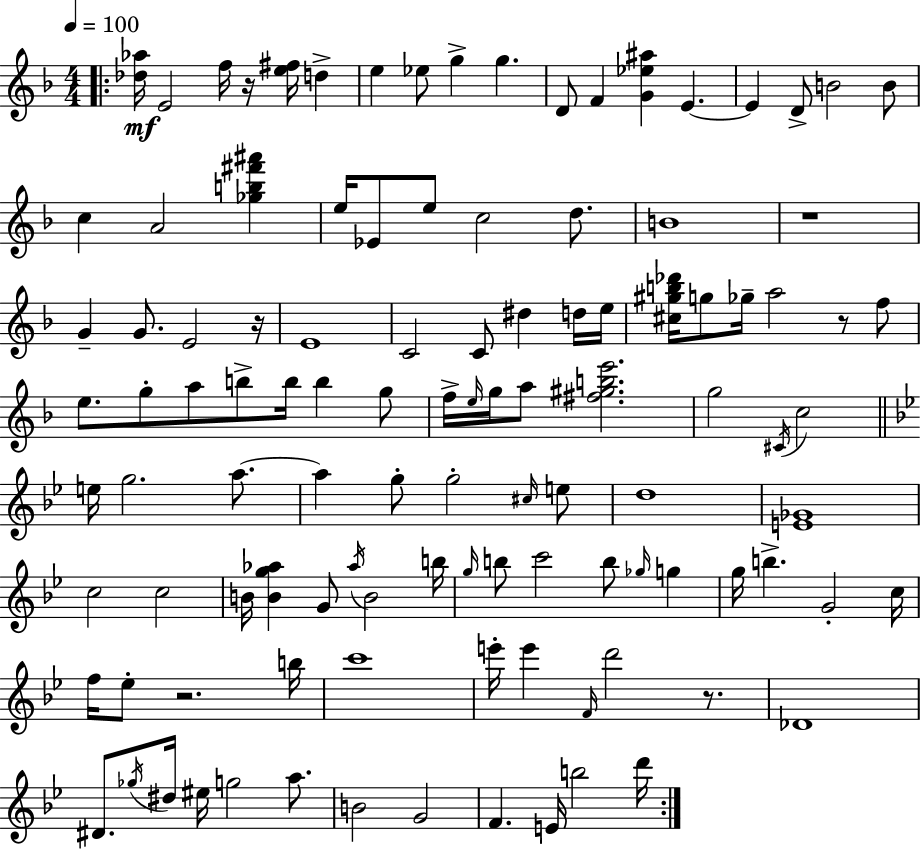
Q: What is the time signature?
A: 4/4